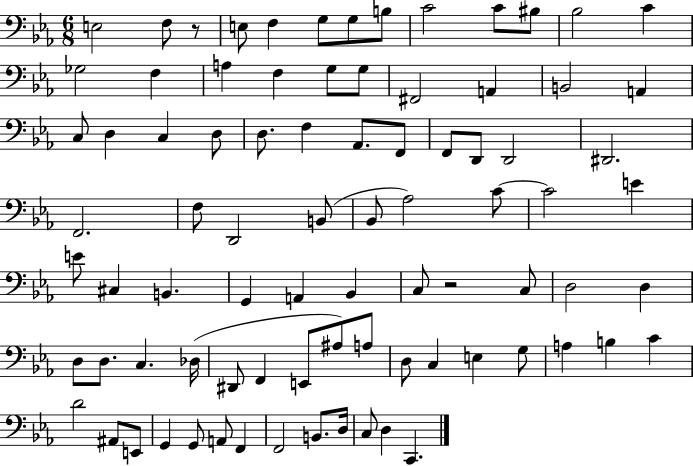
X:1
T:
M:6/8
L:1/8
K:Eb clef=bass
=E,4 F, z | =E, F,2 G, G, =B, | C4 C ^B, | B,4 C2 |
_G,4 F,2 | =A,2 F,2 G, G, | ^F,,4 =A,,2 | =B,,4 =A,,2 |
C, D,2 C,2 D, | D,3/2 F,2 A,,3/2 F,, | F,, D,, D,,4 | ^D,,6 |
F,,6 | F, D,,4 (=B,, | B,, A,4) C- | C4 =E2 |
=E ^C,2 =B,,3 | G,,2 =A,,2 B,,2 | C, z4 C, | D,4 D,2 |
D, D,3/2 C,3 (_D,/2 | ^D,, F,,2 =E,, ^A,) =A, | D, C,2 =E,2 G, | =A,2 =B,2 C2 |
D4 ^A,, =E,, | G,,2 G,, =A,, F,,2 | F,,4 =B,,3/2 D,/2 | C, D,2 C,,3 |]